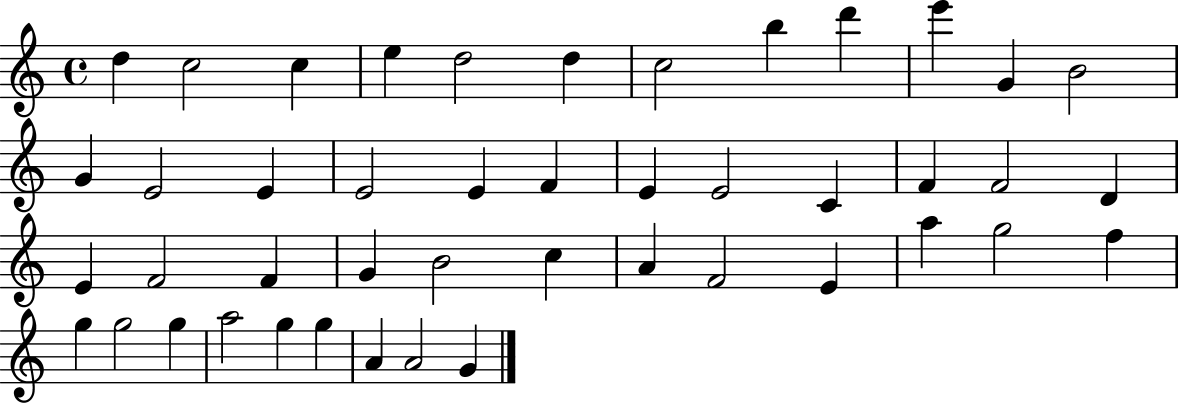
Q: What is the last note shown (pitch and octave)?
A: G4